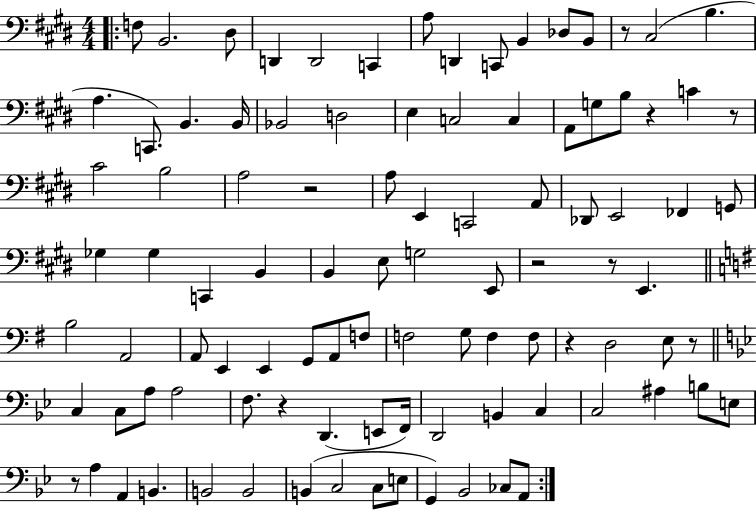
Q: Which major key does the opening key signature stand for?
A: E major